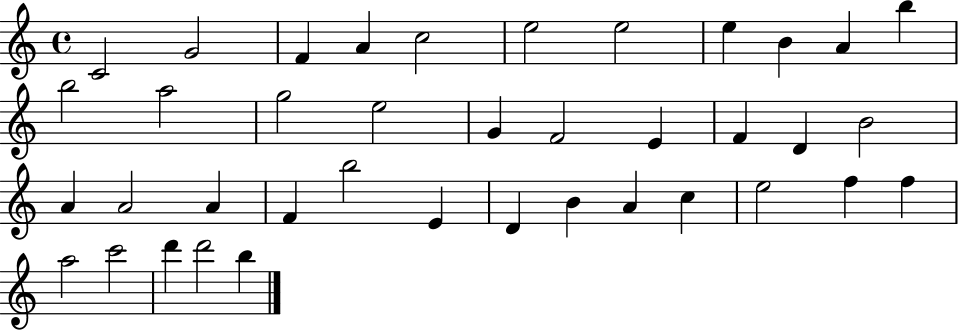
C4/h G4/h F4/q A4/q C5/h E5/h E5/h E5/q B4/q A4/q B5/q B5/h A5/h G5/h E5/h G4/q F4/h E4/q F4/q D4/q B4/h A4/q A4/h A4/q F4/q B5/h E4/q D4/q B4/q A4/q C5/q E5/h F5/q F5/q A5/h C6/h D6/q D6/h B5/q